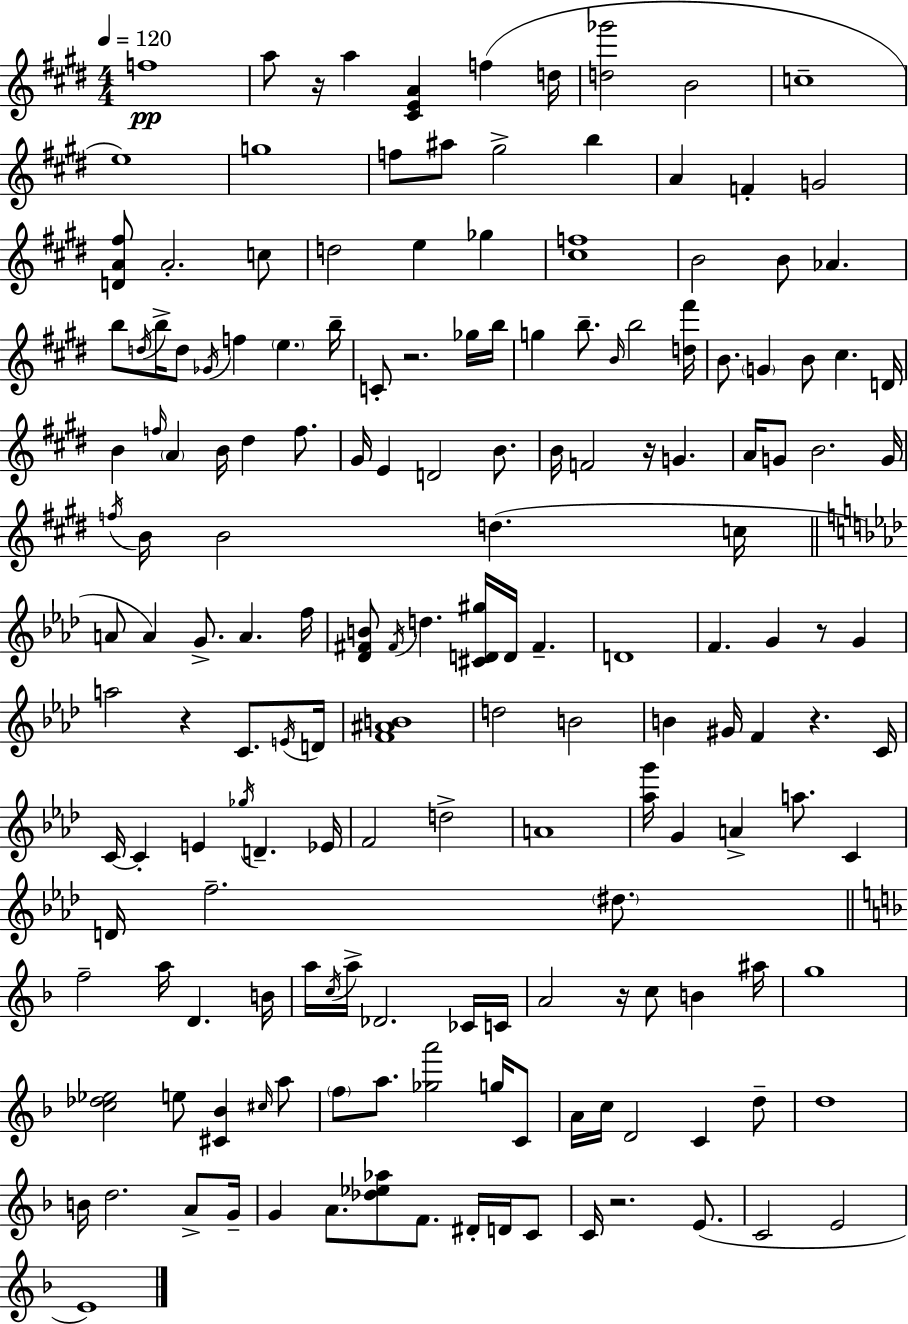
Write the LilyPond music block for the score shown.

{
  \clef treble
  \numericTimeSignature
  \time 4/4
  \key e \major
  \tempo 4 = 120
  f''1\pp | a''8 r16 a''4 <cis' e' a'>4 f''4( d''16 | <d'' ges'''>2 b'2 | c''1-- | \break e''1) | g''1 | f''8 ais''8 gis''2-> b''4 | a'4 f'4-. g'2 | \break <d' a' fis''>8 a'2.-. c''8 | d''2 e''4 ges''4 | <cis'' f''>1 | b'2 b'8 aes'4. | \break b''8 \acciaccatura { d''16 } b''16-> d''8 \acciaccatura { ges'16 } f''4 \parenthesize e''4. b''16-- | c'8-. r2. ges''16 b''16 | g''4 b''8.-- \grace { b'16 } b''2 <d'' fis'''>16 | b'8. \parenthesize g'4 b'8 cis''4. d'16 | \break b'4 \grace { f''16 } \parenthesize a'4 b'16 dis''4 f''8. | gis'16 e'4 d'2 b'8. | b'16 f'2 r16 g'4. | a'16 g'8 b'2. g'16 | \break \acciaccatura { f''16 } b'16 b'2 d''4.( c''16 | \bar "||" \break \key f \minor a'8 a'4) g'8.-> a'4. f''16 | <des' fis' b'>8 \acciaccatura { fis'16 } d''4. <cis' d' gis''>16 d'16 fis'4.-- | d'1 | f'4. g'4 r8 g'4 | \break a''2 r4 c'8. \acciaccatura { e'16 } d'16 | <f' ais' b'>1 | d''2 b'2 | b'4 gis'16 f'4 r4. c'16 | \break c'16~ c'4-. e'4 \acciaccatura { ges''16 } d'4.-- ees'16 | f'2 d''2-> | a'1 | <aes'' g'''>16 g'4 a'4-> a''8. c'4 | \break d'16 f''2.-- \parenthesize dis''8. | \bar "||" \break \key d \minor f''2-- a''16 d'4. b'16 | a''16 \acciaccatura { c''16 } a''16-> des'2. ces'16 c'16 | a'2 r16 c''8 b'4 ais''16 | g''1 | \break <c'' des'' ees''>2 e''8 <cis' bes'>4 \grace { cis''16 } a''8 | \parenthesize f''8 a''8. <ges'' a'''>2 g''16 c'8 | a'16 c''16 d'2 c'4 d''8-- | d''1 | \break b'16 d''2. a'8-> g'16-- | g'4 a'8. <des'' ees'' aes''>8 f'8. dis'16-. d'16 c'8 | c'16 r2. e'8.( | c'2 e'2 | \break e'1) | \bar "|."
}